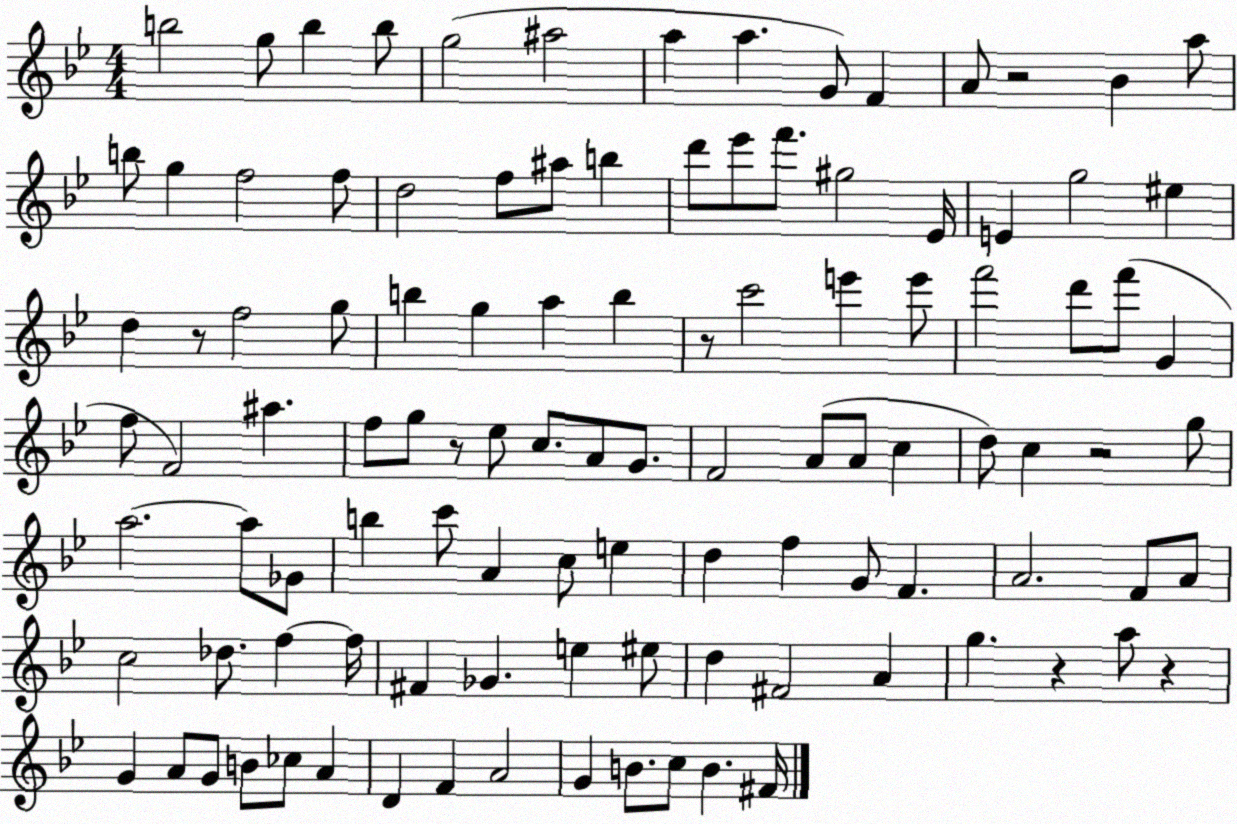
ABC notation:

X:1
T:
M:4/4
L:1/8
K:Bb
=b4 g =b2 =b | (g4 ^a4 | a2 a3 G) F2 | A z4 B2 a |
=b g2 f4 f | d4 f ^a =b2 | d' e' f'3/2 ^g4 E/2 | =E2 g4 ^e2 |
d2 z f4 g | =b2 g2 a2 =b2 | z c'4 =e'2 =e' | f'4 d' (f' G2 |
f F4) ^a3 | f g z e c3/2 A G3/2 | F4 (A A c2 | d) c2 z4 g |
a6- a _G | =b2 c' A2 c =e2 | d2 f2 G F3 | A6 F A |
c4 _d3/2 f2- f/2 | ^F2 _G3 =e2 ^e | d2 ^F4 A2 | g3 z2 a z2 |
G2 A G =B _c A2 | D2 F2 A4 | G2 =B3/2 c =B3 ^F/2 |]